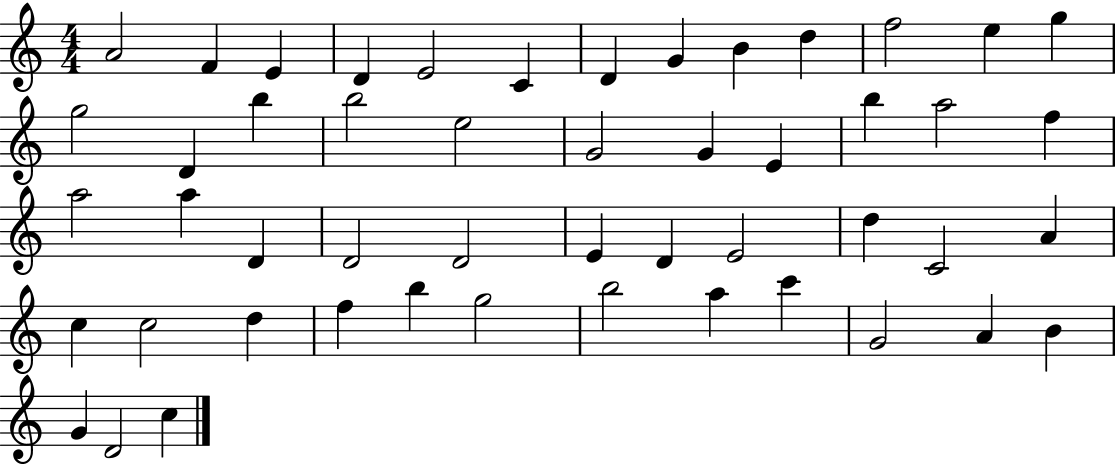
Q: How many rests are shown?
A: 0